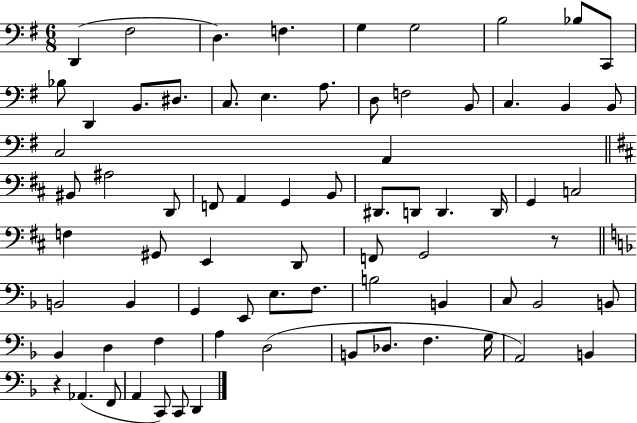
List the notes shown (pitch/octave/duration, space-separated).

D2/q F#3/h D3/q. F3/q. G3/q G3/h B3/h Bb3/e C2/e Bb3/e D2/q B2/e. D#3/e. C3/e. E3/q. A3/e. D3/e F3/h B2/e C3/q. B2/q B2/e C3/h A2/q B#2/e A#3/h D2/e F2/e A2/q G2/q B2/e D#2/e. D2/e D2/q. D2/s G2/q C3/h F3/q G#2/e E2/q D2/e F2/e G2/h R/e B2/h B2/q G2/q E2/e E3/e. F3/e. B3/h B2/q C3/e Bb2/h B2/e Bb2/q D3/q F3/q A3/q D3/h B2/e Db3/e. F3/q. G3/s A2/h B2/q R/q Ab2/q. F2/e A2/q C2/e C2/e D2/q